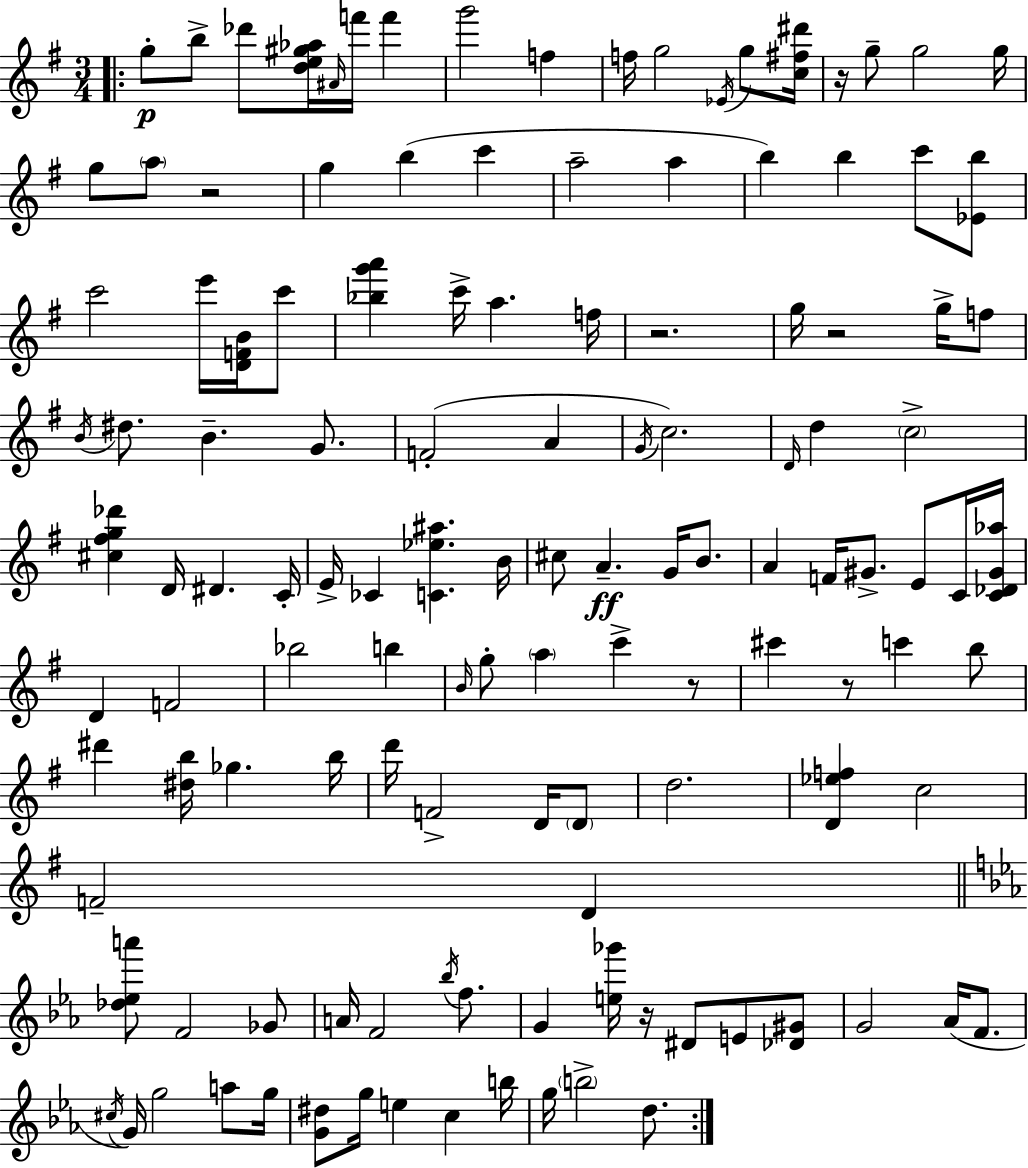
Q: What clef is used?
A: treble